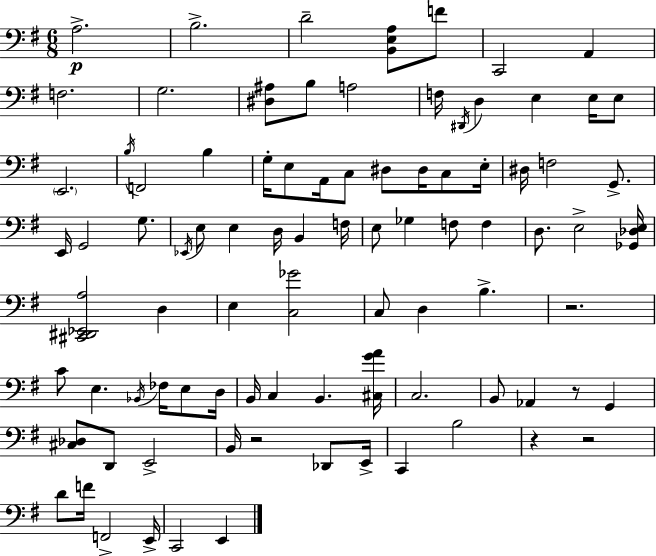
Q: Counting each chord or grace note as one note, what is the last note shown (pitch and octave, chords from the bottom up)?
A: E2